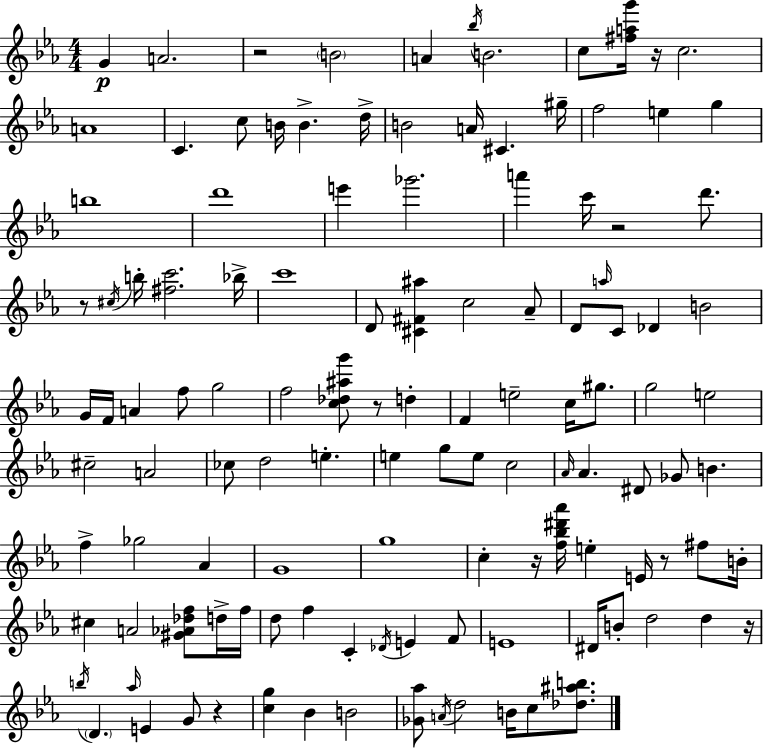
X:1
T:
M:4/4
L:1/8
K:Eb
!p!G2 =A6 | z4 =B4 | =A2 {/b/2} =B6 | c [^f=ag']/2 z/2 c6 |
=A8 | C3 c =B/2 !accent!=B3 !accent!d/2 | =B4 =A/2 ^C3 !tenuto!^g/2 | f4 =e2 g2 |
=b8 | d'8 | =e'2 _g'6 | =a'2 c'/2 z4 d'3/2 |
z {/^c/2} .=b/2 [^f=c']6 !accent!_b/2 | c'8 | D [^C^F^a]2 =c4 !tenuto!_A | D {=a/2} C _D2 =B4 |
G/2 F/2 =A2 f g4 | f4 [c_d^ag'] z .=d2 | F2 !tenuto!=e4 c/2 ^g3/2 | g4 =e4 |
!tenuto!^c4 =A4 | _c d4 .=e3 | =e2 g =e c4 | {A/2} A3 ^D _G =B3 |
!accent!f2 _g4 A2 | G8 | g8 | .c2 z/2 [fb^d'a']/2 .=e2 =E/2 z ^f .=B/2 |
^c2 =A4 [^G_A_df] !accent!=d/2 f/2 | d f2 .C2 {/_D/2} =E2 F | =E8 | ^D/2 .=B =d4 =d2 z/2 |
{/=b/2} D3 {a/2} =E2 G z2 | [cg]2 B2 =B4 | [_Ga] {/=A/2} d4 =B/2 c [_d^a=b]3/2 |]